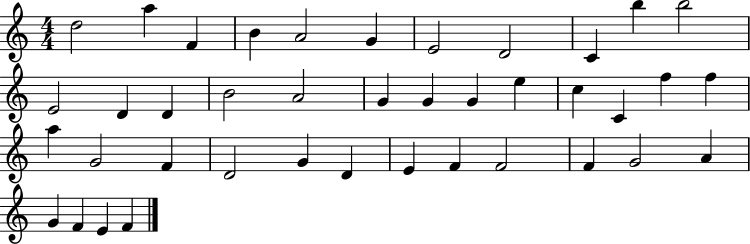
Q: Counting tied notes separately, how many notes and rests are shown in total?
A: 40